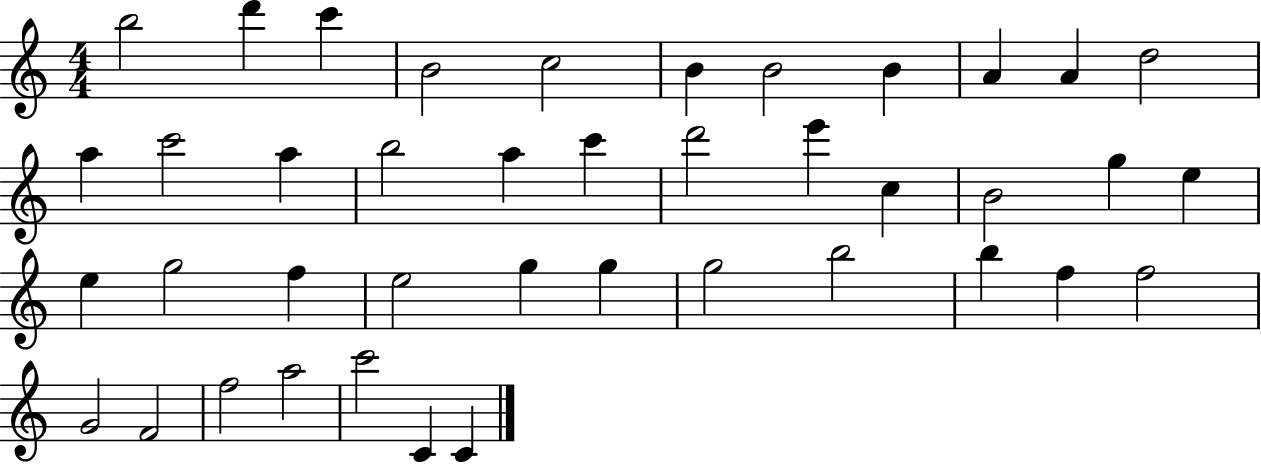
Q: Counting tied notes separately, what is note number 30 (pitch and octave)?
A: G5